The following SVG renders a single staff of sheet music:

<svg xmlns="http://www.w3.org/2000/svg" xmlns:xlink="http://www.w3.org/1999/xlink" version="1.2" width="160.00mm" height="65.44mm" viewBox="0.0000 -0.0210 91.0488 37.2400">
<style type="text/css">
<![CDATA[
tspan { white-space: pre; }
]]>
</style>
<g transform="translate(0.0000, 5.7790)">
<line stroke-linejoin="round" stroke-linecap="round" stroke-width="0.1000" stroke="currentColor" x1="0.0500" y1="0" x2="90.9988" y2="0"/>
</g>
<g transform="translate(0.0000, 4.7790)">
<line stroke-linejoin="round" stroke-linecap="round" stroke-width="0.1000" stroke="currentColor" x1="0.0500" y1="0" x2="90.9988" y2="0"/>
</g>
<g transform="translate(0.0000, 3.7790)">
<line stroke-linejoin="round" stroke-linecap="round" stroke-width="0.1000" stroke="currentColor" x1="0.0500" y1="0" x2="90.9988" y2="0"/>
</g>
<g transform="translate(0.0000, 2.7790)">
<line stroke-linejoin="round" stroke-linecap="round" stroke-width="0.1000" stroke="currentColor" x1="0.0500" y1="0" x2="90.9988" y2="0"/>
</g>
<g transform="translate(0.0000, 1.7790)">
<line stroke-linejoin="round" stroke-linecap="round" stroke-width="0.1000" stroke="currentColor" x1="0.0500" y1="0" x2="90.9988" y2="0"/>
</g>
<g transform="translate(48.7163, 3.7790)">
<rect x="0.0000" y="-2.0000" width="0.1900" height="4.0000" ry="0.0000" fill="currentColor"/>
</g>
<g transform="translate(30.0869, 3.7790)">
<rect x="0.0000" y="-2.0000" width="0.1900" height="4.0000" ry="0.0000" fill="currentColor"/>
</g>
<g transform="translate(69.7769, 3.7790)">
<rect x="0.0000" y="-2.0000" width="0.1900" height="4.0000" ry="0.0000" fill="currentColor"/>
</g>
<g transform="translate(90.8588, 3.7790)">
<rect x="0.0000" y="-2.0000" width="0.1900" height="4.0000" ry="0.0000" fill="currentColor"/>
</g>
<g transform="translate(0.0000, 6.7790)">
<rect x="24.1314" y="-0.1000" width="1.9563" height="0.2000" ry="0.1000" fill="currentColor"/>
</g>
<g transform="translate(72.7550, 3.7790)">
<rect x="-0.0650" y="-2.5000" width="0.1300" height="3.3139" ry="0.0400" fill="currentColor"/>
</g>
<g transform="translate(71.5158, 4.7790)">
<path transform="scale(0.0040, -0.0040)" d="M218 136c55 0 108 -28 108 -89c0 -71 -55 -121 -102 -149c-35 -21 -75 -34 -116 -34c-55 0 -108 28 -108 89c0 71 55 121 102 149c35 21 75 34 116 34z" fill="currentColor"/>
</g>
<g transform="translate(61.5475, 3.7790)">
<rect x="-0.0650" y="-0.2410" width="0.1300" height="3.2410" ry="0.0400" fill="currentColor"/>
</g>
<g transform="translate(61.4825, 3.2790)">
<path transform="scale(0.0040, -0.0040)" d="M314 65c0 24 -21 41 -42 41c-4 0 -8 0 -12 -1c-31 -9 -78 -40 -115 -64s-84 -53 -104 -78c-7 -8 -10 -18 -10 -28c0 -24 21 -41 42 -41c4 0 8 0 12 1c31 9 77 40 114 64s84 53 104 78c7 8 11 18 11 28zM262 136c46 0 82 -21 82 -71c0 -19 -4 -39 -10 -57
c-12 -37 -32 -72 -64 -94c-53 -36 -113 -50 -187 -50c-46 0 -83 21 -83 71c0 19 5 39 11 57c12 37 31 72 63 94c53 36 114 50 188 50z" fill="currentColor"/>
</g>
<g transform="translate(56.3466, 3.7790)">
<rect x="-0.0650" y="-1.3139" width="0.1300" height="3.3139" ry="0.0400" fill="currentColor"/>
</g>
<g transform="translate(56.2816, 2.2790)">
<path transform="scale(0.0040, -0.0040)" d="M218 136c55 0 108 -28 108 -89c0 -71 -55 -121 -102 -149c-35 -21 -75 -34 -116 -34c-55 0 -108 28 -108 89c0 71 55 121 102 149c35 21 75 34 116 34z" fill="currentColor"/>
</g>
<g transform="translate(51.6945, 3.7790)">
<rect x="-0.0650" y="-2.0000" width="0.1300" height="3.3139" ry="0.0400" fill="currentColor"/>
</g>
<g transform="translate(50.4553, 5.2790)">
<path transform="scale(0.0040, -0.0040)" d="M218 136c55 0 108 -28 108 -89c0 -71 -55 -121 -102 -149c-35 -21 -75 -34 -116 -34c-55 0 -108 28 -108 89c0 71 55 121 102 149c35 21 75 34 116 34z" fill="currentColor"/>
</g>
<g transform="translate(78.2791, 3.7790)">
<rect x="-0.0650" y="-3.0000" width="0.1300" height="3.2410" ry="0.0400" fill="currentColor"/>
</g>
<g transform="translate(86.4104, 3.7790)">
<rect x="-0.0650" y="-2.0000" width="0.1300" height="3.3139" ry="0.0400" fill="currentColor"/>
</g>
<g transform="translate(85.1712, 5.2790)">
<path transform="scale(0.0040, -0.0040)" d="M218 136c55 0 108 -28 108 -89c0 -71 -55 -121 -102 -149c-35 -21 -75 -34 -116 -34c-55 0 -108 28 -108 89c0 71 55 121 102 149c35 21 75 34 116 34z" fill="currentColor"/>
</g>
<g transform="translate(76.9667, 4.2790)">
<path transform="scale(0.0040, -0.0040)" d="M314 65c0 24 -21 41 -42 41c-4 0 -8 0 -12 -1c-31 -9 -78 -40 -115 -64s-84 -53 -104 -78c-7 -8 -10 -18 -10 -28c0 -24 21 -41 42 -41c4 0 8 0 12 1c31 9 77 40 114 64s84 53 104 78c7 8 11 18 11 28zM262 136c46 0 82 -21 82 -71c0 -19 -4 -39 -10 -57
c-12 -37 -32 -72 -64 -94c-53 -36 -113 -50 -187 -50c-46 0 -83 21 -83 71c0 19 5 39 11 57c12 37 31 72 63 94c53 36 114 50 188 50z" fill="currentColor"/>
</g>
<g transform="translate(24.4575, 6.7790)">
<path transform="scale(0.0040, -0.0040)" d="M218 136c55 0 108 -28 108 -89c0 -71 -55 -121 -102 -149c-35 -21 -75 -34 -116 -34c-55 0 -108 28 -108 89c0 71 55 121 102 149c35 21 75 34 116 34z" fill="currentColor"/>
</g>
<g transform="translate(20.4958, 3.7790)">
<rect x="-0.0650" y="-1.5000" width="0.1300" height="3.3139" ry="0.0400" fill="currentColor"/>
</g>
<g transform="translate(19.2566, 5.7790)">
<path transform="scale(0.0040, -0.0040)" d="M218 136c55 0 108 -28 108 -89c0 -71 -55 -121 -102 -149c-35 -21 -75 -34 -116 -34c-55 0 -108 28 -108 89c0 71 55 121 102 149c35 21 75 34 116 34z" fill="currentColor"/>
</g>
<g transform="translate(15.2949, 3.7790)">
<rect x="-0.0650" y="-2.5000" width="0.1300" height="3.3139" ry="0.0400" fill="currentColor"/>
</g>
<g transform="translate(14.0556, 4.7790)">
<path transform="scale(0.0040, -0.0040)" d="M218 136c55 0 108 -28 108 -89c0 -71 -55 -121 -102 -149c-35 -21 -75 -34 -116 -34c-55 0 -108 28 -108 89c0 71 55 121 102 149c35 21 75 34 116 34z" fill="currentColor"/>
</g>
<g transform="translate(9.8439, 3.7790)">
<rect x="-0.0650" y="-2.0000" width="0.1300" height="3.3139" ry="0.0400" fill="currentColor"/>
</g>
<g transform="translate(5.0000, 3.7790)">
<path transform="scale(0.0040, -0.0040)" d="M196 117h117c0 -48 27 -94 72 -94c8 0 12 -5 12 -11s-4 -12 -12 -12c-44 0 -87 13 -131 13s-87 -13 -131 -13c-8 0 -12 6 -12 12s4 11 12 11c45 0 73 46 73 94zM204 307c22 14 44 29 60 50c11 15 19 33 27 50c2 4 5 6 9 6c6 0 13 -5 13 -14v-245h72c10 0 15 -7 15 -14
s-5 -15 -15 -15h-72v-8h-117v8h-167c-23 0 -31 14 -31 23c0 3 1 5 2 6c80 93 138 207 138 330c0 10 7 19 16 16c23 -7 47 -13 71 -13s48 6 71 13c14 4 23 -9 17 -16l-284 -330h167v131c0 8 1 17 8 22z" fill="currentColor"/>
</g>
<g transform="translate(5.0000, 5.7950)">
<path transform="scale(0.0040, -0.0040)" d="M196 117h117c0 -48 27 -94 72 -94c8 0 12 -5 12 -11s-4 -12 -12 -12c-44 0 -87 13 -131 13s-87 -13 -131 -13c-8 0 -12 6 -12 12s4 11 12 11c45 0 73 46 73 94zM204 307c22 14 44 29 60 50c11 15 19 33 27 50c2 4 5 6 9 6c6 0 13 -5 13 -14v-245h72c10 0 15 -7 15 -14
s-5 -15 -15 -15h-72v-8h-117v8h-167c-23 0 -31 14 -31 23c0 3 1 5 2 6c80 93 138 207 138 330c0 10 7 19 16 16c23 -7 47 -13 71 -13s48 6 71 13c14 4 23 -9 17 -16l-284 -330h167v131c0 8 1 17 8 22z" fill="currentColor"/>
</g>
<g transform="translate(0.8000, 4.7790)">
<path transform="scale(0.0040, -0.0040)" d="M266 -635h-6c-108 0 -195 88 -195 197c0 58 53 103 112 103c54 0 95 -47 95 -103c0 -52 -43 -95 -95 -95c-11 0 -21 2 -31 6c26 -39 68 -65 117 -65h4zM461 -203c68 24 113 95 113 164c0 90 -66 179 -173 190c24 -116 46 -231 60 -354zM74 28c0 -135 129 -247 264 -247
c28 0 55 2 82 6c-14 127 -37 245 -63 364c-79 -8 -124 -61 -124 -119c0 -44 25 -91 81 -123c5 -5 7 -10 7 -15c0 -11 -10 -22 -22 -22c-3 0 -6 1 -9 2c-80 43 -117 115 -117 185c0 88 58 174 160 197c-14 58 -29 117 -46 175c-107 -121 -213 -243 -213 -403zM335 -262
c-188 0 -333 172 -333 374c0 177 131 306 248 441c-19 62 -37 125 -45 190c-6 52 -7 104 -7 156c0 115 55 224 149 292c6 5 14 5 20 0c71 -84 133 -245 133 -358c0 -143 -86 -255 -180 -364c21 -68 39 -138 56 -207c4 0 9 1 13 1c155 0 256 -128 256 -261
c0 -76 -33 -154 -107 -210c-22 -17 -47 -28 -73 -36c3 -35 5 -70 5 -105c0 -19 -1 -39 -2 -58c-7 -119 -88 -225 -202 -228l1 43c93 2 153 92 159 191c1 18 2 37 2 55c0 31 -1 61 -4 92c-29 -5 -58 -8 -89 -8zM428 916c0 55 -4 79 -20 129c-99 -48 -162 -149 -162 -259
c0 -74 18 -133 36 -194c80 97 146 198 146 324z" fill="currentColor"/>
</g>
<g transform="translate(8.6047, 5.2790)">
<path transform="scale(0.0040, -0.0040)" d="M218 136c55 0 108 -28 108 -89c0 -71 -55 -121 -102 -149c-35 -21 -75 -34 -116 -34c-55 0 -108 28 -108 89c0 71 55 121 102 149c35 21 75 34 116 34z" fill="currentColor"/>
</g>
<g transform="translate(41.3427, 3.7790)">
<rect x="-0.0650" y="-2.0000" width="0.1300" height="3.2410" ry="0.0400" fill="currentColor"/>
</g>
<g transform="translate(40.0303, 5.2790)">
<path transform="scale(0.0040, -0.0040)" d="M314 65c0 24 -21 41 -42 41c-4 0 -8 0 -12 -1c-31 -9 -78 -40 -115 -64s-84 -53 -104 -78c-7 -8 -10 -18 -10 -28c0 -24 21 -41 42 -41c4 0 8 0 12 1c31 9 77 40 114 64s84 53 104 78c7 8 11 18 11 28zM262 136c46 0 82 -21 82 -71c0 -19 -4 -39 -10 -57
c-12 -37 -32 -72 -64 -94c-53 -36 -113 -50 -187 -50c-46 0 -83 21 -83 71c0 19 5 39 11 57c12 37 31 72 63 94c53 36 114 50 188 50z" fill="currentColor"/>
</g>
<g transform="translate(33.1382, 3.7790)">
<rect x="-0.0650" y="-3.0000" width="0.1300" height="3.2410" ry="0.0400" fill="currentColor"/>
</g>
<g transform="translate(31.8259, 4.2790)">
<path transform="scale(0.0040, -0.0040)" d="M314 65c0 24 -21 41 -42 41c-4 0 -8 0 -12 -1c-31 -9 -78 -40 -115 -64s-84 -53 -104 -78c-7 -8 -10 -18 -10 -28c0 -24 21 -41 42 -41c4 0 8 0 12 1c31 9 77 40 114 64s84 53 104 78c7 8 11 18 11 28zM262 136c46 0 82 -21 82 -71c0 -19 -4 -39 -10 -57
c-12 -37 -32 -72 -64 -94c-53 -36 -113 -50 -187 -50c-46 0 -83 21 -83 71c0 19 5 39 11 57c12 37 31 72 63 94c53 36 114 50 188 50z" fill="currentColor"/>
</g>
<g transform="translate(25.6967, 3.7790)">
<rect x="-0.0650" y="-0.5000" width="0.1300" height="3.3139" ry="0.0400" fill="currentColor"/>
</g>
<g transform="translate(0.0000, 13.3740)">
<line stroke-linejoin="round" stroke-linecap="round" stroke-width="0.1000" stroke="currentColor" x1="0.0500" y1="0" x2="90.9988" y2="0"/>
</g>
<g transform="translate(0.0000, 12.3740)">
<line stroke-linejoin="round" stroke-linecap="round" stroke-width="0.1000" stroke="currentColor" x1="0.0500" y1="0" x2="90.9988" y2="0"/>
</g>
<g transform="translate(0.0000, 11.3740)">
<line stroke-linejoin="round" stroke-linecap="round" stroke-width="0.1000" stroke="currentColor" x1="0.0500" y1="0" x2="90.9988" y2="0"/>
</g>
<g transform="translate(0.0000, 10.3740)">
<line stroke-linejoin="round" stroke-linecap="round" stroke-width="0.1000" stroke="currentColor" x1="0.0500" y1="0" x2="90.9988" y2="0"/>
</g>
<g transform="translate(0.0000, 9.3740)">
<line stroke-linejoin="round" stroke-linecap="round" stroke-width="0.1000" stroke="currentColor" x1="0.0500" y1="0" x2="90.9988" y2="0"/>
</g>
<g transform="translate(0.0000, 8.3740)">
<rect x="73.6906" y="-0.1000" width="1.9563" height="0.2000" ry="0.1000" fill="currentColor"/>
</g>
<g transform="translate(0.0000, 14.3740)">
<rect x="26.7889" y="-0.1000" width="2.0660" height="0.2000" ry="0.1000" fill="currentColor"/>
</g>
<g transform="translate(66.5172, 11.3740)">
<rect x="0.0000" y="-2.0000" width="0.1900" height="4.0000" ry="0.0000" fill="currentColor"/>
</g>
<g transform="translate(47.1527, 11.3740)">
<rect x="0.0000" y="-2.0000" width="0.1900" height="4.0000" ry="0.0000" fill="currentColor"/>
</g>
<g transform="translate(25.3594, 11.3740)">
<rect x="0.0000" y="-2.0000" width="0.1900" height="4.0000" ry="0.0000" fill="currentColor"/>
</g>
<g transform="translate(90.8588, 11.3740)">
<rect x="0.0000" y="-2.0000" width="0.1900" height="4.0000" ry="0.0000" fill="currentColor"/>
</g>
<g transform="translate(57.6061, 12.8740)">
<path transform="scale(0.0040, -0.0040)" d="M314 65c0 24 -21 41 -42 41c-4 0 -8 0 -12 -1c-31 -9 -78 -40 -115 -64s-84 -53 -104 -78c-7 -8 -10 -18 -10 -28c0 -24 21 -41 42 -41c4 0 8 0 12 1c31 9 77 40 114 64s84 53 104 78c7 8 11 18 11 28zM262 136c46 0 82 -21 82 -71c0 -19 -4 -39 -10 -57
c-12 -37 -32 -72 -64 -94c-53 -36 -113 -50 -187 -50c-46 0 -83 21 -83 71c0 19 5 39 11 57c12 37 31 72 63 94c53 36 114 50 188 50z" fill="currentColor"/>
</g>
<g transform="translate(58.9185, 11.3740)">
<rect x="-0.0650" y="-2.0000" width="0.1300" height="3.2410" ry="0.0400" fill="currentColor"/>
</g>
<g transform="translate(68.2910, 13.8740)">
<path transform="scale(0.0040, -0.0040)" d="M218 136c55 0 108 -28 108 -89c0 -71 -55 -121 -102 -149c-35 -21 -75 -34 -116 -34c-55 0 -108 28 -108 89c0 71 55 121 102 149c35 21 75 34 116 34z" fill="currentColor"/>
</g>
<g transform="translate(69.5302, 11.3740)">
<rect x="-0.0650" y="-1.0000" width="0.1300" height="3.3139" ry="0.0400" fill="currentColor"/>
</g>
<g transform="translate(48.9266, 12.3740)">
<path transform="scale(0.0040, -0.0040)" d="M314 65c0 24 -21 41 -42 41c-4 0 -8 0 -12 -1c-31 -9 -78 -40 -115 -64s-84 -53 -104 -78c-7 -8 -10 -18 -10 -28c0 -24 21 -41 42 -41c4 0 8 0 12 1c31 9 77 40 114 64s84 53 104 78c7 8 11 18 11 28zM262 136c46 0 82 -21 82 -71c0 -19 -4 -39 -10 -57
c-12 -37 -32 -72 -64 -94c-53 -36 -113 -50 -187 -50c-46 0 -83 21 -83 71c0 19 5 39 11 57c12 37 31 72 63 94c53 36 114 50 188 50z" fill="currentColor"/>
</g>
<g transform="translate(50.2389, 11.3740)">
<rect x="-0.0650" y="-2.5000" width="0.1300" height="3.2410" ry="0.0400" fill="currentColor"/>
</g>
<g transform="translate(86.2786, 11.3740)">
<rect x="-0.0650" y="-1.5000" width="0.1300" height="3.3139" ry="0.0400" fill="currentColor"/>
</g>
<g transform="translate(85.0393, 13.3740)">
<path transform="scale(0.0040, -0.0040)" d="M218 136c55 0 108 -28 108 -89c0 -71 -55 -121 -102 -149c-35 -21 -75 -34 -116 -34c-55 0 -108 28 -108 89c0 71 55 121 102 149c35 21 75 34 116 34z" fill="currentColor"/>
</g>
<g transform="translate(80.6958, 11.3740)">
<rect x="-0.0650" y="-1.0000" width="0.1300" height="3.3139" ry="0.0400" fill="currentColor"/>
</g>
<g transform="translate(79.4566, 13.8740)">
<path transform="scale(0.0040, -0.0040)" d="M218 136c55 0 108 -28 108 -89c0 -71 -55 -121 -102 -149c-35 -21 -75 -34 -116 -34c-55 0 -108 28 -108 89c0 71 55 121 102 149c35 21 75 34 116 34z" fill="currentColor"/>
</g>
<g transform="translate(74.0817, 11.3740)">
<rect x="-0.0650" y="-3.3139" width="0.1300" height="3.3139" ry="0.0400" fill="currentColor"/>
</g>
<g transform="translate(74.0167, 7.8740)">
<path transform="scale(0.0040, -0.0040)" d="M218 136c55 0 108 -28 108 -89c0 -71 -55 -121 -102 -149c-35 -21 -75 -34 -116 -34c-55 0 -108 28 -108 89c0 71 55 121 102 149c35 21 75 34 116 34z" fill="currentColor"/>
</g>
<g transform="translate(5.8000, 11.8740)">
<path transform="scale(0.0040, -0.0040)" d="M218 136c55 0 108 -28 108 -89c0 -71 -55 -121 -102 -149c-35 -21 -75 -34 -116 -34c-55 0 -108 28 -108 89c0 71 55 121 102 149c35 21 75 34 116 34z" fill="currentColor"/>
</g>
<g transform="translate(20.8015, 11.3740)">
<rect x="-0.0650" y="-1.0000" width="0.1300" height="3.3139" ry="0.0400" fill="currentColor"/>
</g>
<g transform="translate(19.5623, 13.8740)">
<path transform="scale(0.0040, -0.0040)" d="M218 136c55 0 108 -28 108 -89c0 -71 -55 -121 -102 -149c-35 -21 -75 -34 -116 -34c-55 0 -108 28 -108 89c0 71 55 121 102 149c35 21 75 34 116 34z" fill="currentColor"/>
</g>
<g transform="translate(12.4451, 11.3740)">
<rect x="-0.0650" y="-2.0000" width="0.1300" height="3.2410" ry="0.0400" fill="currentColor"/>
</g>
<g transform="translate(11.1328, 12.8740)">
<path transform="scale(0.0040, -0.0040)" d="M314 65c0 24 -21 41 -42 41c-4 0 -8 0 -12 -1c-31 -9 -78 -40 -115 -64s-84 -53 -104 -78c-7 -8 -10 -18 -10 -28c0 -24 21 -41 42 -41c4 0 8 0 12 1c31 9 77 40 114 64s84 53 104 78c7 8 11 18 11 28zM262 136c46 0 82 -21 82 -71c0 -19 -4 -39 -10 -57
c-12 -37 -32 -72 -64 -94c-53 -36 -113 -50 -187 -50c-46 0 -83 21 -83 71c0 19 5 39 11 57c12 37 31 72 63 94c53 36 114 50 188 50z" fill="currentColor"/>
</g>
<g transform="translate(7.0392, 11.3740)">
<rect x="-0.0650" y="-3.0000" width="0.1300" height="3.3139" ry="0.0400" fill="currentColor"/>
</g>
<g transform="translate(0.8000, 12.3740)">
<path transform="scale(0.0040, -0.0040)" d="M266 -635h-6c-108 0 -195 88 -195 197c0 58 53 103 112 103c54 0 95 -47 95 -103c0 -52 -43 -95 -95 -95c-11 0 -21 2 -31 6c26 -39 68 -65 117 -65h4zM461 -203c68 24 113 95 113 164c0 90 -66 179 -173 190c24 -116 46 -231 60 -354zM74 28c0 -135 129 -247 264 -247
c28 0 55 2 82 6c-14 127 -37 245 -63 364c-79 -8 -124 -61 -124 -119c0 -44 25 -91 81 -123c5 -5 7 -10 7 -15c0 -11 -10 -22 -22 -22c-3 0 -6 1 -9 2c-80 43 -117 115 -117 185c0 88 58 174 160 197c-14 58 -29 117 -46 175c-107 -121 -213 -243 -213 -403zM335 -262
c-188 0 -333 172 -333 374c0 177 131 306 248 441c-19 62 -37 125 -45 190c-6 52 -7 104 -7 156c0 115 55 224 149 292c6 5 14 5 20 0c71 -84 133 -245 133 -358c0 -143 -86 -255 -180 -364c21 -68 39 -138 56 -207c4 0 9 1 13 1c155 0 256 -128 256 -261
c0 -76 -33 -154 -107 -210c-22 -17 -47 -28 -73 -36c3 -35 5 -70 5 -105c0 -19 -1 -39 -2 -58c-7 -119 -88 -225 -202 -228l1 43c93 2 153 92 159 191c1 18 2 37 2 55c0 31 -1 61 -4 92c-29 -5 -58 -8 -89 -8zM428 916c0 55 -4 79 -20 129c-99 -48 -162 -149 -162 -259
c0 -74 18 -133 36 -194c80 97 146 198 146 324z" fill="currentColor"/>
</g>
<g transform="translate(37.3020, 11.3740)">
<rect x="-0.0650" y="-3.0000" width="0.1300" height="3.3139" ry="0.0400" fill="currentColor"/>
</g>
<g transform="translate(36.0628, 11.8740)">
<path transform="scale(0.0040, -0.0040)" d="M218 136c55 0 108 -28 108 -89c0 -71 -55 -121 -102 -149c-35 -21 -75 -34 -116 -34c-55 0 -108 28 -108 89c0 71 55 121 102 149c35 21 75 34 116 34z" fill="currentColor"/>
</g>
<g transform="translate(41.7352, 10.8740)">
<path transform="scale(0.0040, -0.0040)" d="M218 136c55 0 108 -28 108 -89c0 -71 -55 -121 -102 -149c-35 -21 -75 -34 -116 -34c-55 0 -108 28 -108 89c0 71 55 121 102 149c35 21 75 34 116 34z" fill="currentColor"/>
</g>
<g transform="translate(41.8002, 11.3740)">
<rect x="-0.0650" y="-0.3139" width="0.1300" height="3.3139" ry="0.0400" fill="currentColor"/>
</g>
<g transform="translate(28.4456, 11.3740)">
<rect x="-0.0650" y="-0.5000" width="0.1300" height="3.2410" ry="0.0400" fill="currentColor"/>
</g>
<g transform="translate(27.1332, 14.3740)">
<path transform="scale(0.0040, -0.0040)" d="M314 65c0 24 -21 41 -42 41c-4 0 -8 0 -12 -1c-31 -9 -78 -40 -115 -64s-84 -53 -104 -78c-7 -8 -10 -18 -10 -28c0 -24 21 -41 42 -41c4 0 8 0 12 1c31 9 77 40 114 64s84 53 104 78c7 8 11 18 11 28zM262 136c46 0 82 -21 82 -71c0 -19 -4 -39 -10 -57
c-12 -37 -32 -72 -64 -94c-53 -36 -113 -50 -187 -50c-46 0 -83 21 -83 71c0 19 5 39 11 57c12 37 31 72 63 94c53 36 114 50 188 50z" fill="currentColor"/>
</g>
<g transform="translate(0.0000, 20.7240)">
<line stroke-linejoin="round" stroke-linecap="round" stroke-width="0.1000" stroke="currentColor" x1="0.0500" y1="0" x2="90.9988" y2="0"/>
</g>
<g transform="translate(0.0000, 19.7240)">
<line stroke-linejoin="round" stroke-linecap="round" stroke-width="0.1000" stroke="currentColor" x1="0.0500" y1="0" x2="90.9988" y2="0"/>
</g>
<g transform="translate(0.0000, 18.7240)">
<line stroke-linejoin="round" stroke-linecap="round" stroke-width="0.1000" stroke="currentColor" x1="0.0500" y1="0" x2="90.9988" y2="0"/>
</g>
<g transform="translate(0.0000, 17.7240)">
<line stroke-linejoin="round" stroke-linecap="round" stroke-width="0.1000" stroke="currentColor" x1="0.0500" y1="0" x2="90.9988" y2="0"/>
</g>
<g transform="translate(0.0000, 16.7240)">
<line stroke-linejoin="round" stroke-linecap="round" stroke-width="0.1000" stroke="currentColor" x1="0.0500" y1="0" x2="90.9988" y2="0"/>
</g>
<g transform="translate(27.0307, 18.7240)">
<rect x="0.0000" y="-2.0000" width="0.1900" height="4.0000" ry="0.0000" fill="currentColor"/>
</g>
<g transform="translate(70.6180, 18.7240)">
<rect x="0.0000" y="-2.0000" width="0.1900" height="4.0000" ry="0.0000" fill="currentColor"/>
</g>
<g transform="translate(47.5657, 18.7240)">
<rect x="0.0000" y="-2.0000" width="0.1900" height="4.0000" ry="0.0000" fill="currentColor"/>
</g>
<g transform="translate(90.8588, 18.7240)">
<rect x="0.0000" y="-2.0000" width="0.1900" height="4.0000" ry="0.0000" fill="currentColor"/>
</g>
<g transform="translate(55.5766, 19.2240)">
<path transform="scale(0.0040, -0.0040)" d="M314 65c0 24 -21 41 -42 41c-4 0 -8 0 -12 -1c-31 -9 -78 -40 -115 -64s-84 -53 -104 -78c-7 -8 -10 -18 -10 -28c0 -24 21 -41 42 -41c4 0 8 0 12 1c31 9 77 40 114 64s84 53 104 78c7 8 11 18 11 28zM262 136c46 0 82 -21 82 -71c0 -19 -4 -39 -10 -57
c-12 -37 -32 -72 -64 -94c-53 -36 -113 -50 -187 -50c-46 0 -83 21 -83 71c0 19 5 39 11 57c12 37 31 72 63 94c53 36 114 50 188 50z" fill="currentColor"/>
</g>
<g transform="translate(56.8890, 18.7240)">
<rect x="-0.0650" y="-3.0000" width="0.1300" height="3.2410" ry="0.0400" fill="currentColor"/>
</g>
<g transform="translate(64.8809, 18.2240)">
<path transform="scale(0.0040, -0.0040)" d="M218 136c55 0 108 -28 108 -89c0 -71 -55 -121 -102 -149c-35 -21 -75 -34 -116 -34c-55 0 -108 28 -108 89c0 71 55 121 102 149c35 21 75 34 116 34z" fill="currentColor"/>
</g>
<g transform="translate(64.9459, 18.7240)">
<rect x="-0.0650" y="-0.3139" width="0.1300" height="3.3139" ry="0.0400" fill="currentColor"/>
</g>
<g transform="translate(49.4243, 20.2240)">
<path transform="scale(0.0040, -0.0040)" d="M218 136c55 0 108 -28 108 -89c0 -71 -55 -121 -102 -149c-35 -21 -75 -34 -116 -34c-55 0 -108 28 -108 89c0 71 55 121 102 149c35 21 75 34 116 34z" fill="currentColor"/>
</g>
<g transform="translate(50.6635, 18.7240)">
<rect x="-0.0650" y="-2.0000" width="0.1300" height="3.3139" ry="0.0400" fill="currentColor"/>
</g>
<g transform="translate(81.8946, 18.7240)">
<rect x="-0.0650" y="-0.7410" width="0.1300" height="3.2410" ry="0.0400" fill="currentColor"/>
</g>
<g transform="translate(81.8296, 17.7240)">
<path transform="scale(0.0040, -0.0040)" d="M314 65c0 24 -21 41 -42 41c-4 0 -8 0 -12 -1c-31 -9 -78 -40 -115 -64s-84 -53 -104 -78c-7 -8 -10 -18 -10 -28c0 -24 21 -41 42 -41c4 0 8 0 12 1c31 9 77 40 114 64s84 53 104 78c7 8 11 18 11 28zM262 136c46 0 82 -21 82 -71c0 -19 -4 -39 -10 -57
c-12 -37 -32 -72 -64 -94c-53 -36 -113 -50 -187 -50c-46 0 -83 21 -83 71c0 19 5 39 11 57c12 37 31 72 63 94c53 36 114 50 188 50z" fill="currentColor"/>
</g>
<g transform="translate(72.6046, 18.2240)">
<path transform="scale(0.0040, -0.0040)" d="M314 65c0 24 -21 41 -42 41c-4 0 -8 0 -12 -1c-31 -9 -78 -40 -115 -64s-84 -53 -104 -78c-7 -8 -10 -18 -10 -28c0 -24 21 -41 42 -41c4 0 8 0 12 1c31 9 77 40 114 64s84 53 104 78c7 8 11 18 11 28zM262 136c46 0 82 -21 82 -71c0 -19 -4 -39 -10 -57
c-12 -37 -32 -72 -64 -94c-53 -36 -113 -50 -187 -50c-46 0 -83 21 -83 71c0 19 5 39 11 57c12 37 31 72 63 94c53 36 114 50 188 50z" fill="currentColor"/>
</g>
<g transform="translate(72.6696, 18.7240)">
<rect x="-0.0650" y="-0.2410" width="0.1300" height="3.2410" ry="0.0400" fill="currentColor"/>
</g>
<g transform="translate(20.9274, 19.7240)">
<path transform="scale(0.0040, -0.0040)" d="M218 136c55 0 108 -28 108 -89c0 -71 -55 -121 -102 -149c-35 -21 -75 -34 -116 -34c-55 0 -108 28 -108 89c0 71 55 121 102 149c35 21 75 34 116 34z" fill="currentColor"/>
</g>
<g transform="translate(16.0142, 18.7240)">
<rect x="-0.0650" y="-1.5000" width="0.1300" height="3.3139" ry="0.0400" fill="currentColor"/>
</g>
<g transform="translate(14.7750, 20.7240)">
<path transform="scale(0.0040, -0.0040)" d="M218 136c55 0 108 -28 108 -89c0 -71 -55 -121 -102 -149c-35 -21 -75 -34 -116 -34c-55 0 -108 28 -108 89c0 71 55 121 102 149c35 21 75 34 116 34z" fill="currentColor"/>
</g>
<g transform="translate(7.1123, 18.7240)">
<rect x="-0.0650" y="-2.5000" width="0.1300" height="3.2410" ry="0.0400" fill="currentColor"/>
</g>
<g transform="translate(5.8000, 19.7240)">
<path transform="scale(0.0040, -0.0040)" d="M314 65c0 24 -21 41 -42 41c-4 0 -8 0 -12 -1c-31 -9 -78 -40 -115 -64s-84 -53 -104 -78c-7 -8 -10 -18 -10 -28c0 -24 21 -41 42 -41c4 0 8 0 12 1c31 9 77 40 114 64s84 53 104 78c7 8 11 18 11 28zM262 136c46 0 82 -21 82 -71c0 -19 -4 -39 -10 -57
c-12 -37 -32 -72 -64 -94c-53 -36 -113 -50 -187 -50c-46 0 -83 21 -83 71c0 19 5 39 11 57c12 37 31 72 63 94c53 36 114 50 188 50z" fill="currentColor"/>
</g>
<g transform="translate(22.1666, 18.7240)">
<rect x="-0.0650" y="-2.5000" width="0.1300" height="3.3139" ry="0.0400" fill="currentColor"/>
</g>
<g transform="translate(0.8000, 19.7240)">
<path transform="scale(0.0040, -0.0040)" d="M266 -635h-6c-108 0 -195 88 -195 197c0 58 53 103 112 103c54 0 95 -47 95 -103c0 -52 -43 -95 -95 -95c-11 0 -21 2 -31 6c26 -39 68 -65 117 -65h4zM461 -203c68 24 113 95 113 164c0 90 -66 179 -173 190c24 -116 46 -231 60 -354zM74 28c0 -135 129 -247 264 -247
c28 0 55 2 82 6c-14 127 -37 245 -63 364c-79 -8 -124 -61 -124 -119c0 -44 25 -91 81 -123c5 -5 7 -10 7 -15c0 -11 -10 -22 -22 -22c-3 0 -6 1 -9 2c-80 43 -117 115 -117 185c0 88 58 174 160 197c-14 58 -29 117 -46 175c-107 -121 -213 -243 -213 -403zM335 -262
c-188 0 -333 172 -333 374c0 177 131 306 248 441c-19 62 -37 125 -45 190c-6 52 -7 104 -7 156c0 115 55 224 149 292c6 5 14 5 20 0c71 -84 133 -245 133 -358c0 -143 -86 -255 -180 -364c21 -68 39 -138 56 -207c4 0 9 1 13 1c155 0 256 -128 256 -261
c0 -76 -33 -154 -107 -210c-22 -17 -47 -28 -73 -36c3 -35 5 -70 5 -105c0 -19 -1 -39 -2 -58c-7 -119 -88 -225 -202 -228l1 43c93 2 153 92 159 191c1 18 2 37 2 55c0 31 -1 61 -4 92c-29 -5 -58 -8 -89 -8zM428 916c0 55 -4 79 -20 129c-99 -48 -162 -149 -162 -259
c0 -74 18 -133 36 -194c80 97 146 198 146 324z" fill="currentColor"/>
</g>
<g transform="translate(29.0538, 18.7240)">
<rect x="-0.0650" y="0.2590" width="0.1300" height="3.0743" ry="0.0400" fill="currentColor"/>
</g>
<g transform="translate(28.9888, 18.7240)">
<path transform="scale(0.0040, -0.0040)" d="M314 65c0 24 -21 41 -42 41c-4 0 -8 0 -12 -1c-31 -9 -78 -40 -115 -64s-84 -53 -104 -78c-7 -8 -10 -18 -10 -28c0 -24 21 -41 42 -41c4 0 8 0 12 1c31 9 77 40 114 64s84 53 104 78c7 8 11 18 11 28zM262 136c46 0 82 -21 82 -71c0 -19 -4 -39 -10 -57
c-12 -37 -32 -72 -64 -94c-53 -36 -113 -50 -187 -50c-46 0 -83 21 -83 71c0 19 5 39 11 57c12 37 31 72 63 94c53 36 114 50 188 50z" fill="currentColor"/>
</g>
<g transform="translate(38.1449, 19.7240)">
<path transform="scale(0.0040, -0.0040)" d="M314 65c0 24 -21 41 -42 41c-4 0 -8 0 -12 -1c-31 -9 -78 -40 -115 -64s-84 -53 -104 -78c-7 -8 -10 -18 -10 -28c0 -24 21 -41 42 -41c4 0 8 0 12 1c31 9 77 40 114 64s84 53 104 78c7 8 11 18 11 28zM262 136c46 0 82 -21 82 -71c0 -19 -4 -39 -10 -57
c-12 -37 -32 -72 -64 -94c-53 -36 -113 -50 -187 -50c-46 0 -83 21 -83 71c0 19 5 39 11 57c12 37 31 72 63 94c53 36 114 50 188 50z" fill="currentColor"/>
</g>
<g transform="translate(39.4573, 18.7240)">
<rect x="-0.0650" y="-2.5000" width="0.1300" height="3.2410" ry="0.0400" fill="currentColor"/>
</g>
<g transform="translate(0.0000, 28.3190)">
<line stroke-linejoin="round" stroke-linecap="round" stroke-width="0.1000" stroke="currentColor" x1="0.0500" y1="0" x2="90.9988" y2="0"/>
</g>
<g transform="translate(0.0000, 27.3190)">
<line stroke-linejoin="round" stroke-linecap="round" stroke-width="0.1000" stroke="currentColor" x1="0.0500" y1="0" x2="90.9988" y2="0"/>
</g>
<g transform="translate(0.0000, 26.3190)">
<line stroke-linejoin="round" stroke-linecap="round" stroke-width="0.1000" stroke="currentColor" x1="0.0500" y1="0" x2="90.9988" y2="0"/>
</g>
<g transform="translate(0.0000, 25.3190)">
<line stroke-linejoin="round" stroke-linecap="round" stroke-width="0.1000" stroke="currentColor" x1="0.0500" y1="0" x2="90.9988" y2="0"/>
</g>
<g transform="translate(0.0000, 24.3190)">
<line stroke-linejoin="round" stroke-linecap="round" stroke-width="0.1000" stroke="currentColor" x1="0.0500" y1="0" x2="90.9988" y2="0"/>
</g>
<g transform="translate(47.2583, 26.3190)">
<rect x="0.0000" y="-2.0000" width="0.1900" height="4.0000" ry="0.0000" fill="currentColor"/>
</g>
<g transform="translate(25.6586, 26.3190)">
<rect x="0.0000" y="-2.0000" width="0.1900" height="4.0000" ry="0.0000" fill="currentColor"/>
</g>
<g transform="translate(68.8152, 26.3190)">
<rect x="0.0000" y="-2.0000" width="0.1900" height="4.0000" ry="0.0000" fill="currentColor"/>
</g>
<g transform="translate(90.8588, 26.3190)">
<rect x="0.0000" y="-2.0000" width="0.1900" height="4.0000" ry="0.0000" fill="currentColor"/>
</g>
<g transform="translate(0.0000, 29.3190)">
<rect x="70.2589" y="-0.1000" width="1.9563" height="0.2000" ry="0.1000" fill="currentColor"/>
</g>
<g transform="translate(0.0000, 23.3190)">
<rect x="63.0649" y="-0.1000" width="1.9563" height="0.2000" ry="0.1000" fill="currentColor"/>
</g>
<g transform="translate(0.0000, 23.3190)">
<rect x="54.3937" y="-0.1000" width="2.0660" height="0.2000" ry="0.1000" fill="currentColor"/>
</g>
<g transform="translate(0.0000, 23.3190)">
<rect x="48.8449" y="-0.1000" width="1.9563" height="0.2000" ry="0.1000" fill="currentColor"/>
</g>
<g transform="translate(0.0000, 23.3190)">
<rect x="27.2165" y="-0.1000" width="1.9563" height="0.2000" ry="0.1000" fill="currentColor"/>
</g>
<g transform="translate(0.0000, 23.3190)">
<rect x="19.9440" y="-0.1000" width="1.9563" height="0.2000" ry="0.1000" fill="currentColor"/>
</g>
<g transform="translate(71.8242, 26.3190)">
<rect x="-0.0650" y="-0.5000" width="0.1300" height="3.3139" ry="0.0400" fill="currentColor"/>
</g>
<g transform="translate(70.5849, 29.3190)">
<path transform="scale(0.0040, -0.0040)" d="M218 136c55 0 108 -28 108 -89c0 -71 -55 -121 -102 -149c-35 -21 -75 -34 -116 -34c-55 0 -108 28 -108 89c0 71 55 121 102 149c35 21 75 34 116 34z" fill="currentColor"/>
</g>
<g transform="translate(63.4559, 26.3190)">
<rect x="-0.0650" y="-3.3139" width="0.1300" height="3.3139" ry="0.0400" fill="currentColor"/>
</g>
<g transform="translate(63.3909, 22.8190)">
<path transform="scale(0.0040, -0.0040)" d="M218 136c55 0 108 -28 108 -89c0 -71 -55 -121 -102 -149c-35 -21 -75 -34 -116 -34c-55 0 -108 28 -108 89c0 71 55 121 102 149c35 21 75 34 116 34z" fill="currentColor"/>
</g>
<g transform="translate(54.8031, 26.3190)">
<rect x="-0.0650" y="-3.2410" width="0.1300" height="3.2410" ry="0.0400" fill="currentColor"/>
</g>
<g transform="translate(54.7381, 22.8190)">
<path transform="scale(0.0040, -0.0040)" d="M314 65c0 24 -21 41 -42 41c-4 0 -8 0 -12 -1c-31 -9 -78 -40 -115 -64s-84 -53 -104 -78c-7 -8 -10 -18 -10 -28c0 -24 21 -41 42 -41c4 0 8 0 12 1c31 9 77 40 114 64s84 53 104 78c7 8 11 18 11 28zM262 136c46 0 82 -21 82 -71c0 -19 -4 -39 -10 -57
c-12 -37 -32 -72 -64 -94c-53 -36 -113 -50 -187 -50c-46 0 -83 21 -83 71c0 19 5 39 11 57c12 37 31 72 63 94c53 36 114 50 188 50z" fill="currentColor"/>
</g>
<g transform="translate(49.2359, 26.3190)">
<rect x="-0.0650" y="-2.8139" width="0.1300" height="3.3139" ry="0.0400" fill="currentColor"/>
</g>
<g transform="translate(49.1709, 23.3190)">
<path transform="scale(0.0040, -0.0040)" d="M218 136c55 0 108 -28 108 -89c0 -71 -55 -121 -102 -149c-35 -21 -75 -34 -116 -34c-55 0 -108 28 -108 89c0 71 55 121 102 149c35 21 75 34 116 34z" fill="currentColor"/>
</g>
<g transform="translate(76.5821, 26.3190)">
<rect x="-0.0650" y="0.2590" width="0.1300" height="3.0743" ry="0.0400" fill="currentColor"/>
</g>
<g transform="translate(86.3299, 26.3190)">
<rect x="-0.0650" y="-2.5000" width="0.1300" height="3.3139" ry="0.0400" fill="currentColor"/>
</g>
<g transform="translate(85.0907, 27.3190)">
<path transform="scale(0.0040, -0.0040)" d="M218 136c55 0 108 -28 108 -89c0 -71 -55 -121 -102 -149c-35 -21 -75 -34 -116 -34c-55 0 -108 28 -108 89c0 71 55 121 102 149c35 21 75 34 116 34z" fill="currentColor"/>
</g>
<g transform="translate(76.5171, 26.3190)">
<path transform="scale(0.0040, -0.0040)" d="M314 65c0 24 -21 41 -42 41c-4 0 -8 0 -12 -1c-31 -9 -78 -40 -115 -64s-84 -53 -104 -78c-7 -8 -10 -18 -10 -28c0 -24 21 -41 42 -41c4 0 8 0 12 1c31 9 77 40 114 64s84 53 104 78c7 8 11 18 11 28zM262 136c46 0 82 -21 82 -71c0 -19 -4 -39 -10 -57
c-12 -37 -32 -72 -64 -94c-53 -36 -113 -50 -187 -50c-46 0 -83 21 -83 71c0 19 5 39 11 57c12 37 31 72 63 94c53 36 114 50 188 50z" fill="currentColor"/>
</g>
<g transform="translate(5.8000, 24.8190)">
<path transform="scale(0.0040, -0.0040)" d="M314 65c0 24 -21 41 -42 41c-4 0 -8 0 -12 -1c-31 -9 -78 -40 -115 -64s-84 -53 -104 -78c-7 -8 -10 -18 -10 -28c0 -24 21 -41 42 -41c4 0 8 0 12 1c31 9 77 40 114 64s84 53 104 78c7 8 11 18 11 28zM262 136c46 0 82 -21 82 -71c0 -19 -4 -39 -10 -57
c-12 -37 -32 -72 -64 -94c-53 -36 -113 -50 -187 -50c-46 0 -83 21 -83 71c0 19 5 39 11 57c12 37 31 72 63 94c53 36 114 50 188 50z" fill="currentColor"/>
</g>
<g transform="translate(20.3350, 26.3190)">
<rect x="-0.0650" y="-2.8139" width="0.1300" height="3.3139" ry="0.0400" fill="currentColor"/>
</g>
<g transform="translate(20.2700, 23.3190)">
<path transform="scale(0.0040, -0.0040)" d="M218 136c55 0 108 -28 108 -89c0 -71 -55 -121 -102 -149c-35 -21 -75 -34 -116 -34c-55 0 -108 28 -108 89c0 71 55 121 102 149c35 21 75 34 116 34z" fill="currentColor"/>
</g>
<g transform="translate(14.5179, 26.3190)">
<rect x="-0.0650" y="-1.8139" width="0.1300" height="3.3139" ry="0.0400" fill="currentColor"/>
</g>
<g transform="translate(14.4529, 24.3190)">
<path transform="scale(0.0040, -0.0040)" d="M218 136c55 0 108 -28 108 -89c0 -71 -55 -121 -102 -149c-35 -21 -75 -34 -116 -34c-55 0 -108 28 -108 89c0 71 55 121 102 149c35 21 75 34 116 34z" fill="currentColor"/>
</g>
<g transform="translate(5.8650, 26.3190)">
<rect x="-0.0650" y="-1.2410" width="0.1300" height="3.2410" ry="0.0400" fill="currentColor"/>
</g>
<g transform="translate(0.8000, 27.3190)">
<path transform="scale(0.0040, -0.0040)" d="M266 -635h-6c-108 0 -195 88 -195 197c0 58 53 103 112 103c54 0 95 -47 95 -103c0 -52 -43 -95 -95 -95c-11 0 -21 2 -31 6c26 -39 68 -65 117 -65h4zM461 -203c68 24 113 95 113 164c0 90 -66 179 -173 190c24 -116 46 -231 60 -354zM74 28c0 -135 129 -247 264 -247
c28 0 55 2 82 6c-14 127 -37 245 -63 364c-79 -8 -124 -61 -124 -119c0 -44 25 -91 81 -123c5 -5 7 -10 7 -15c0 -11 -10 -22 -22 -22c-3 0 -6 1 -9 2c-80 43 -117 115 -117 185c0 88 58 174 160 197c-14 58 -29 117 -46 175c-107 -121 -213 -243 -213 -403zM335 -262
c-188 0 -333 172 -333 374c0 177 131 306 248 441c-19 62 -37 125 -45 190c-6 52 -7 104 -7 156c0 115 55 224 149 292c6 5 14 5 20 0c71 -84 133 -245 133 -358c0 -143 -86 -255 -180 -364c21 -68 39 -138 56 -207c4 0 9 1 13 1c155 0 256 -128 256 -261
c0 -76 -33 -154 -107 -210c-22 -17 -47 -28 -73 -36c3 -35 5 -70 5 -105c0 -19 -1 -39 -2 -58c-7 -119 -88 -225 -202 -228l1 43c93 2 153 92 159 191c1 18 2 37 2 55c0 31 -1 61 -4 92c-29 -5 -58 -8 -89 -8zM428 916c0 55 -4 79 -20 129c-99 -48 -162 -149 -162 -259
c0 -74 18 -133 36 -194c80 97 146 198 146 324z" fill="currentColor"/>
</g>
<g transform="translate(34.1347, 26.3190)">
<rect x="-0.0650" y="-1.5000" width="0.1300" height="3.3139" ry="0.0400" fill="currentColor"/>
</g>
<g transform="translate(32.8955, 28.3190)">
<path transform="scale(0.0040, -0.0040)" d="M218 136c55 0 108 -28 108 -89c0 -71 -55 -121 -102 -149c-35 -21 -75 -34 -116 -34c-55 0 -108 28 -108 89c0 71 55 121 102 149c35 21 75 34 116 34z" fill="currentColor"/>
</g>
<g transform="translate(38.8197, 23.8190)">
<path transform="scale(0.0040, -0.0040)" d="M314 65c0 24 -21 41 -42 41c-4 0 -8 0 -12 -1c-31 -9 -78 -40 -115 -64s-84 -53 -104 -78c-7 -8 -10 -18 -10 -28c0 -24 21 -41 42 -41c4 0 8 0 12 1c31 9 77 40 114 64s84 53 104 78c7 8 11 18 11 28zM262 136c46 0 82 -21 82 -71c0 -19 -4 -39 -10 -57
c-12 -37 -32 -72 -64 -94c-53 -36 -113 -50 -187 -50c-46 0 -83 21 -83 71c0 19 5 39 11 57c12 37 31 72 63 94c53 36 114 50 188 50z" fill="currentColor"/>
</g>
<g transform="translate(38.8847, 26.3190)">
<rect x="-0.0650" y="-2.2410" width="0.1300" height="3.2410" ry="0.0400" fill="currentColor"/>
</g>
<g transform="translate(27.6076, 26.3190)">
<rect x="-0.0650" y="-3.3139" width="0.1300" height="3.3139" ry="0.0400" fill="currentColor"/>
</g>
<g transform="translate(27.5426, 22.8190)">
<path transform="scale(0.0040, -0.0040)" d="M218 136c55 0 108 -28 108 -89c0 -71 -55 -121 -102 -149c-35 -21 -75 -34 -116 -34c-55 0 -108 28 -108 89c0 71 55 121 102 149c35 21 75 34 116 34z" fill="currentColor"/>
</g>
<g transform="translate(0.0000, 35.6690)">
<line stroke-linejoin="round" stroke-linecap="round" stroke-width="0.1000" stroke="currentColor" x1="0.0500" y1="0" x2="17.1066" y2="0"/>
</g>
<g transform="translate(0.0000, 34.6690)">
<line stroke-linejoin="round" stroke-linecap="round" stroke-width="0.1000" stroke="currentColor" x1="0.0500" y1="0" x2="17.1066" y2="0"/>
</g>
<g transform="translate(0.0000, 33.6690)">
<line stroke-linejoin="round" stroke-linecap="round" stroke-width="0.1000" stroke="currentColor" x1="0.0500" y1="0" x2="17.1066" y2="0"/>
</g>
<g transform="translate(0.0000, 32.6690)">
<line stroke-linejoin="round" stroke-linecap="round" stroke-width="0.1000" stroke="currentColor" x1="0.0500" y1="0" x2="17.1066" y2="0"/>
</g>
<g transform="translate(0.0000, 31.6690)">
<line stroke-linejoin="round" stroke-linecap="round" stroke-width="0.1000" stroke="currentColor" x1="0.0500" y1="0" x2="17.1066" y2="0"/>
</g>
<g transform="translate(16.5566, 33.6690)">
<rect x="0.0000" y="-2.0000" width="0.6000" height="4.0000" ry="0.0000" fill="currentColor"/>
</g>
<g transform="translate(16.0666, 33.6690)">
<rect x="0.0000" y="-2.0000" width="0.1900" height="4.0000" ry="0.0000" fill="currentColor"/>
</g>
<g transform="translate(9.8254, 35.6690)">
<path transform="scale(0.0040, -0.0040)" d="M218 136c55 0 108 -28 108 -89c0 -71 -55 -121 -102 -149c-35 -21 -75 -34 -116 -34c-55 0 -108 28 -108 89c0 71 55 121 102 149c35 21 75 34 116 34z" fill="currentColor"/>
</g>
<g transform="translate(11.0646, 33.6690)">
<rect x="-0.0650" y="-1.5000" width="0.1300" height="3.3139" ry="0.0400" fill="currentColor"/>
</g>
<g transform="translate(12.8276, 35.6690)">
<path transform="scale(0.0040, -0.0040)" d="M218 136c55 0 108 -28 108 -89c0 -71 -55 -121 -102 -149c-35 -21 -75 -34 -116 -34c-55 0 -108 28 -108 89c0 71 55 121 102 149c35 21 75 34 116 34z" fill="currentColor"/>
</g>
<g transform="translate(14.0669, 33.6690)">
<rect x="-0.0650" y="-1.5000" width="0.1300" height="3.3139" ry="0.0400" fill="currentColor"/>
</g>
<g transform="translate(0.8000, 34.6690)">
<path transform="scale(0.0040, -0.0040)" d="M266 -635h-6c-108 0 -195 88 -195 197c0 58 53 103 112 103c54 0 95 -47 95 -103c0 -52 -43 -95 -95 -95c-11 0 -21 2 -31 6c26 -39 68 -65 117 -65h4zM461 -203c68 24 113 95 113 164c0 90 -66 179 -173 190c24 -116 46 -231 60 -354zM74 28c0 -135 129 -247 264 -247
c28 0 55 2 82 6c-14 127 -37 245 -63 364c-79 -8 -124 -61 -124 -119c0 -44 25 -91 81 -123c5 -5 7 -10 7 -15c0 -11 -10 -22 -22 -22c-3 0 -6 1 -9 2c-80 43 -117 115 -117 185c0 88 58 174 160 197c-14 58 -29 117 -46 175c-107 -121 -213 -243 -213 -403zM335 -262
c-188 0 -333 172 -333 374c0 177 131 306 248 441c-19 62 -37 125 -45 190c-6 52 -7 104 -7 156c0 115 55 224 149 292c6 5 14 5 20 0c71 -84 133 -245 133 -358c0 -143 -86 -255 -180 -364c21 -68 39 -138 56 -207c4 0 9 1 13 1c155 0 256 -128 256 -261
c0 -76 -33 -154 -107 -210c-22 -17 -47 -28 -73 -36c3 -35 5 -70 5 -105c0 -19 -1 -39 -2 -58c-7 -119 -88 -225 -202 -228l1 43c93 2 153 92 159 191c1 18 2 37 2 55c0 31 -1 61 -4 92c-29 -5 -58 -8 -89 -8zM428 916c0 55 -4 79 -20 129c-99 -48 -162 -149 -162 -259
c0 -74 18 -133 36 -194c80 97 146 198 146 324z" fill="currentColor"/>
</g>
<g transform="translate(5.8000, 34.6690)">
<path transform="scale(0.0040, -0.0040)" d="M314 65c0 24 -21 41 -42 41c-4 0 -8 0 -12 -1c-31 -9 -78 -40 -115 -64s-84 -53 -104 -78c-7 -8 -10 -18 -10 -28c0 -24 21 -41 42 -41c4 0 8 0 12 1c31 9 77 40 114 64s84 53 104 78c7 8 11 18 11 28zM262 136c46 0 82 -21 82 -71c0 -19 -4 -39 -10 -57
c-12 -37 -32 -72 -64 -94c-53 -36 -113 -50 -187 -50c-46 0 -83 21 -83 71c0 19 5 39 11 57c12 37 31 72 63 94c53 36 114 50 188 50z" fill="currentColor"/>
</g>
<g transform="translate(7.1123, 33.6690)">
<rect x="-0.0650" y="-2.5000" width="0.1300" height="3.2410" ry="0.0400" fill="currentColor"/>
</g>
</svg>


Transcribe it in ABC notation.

X:1
T:
M:4/4
L:1/8
K:C
F2 G2 E2 C2 | A4 F4 | F2 e2 c4 | G2 A4 F2 |
A2 F4 D2 | C4 A2 c2 | G4 F4 | D2 b2 D2 E2 |
G4 E2 G2 | B4 G4 | F2 A4 c2 | c4 d4 |
e4 f2 a2 | b2 E2 g4 | a2 b4 b2 | C2 B4 G2 |
G4 E2 E2 |]